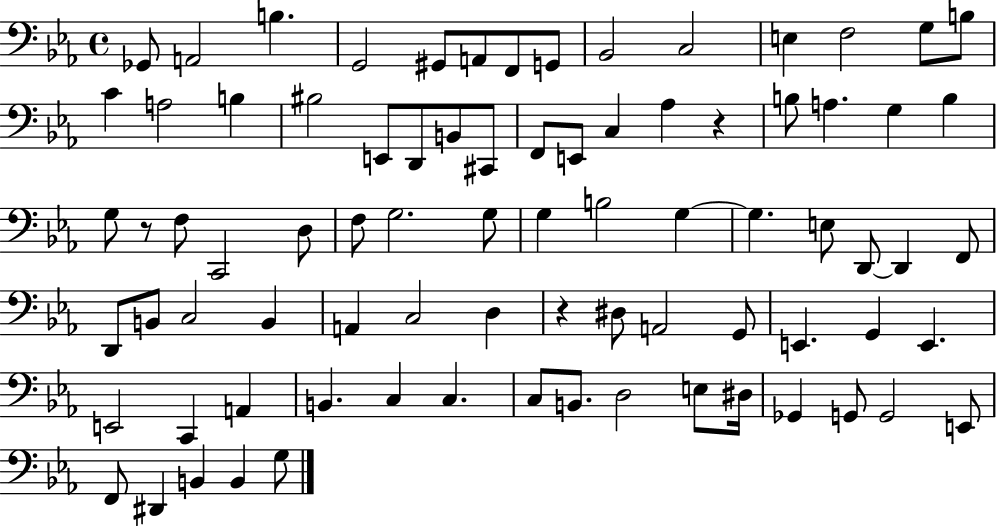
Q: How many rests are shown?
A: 3